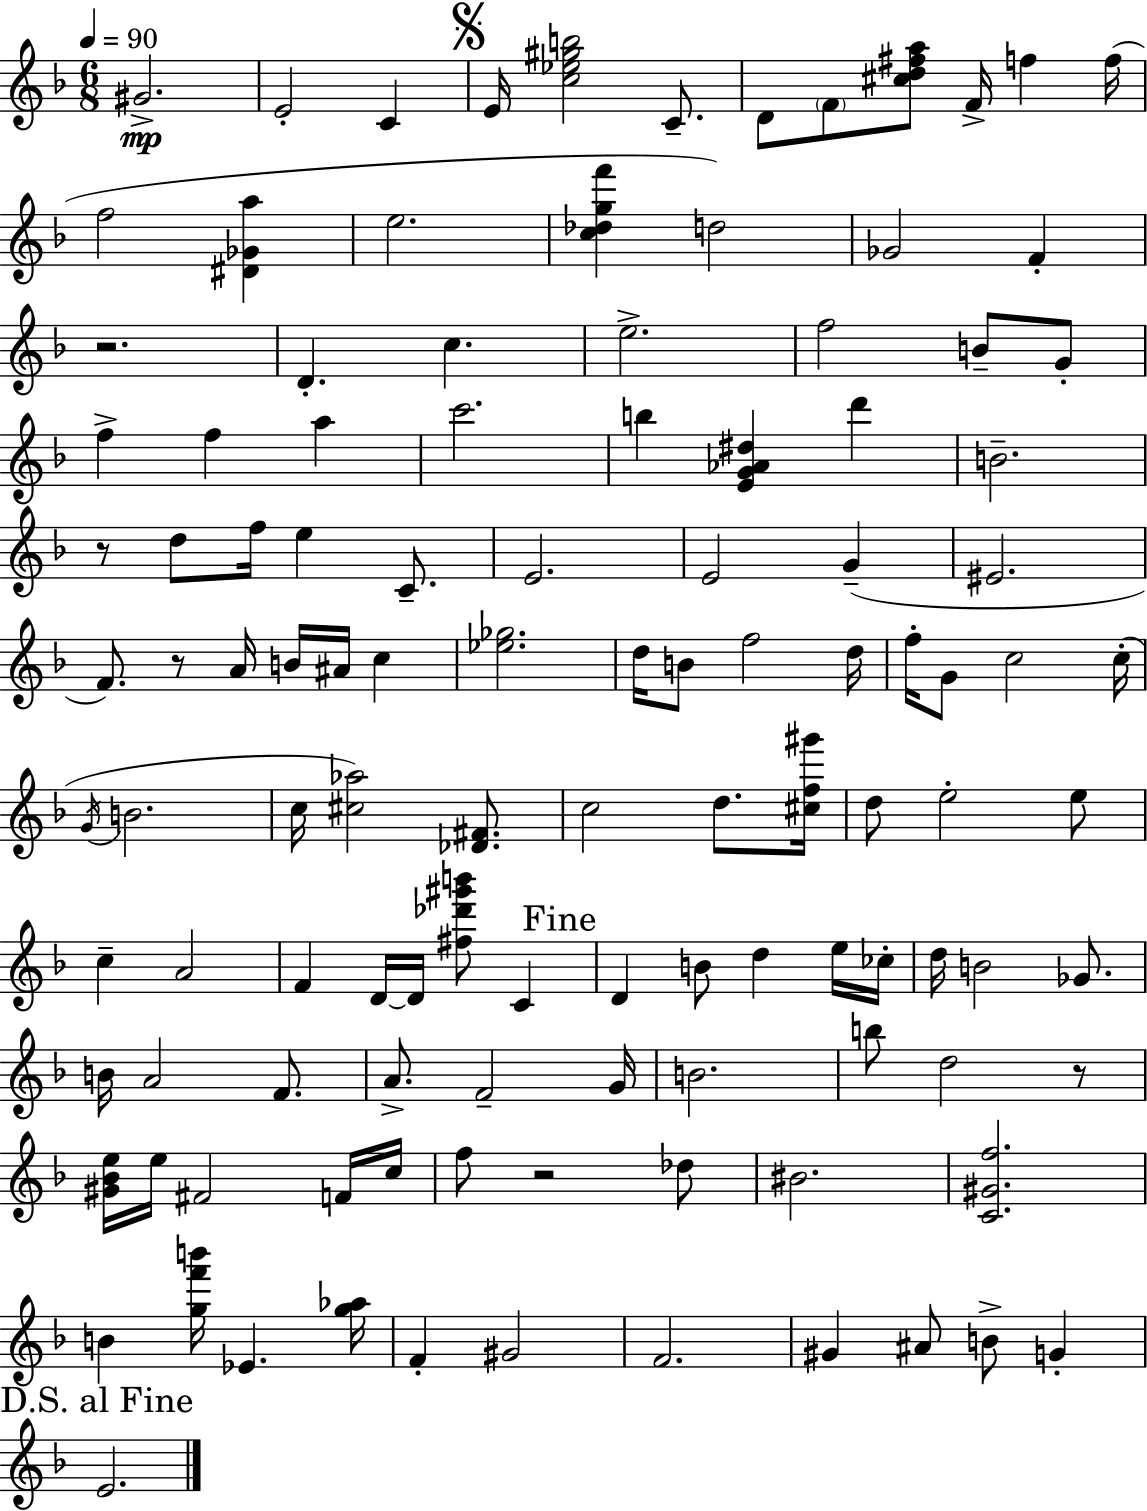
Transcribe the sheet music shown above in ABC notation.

X:1
T:
M:6/8
L:1/8
Q:1/4=90
K:Dm
!mp!!accent!^G6 | .E4 C2 !segno!| E/2 [c_e^g=b]4 !tenuto!C3/2 | D F [^cd^fa] !accent!=F/2 =f2 (=f/2 |
f4 [^D_Ga]2 | e6 | [c_dgf']2 =d4) | _G4 .F2 |
z6 | .D3 c3 | !accent!e6 | f4 !tenuto!=B .G |
!accent!f2 f2 a2 | c'6 | =b2 [EG_A^d]2 =d'2 | !tenuto!=B6 |
z d f/2 e2 !tenuto!C3/2 | E6 | E4 (!tenuto!G2 | ^E6 |
F3/2) z A/2 =B/2 ^A/2 c2 | [_e_g]6 | d/2 =B f4 d/2 | .f/2 G c4 (.c/2 |
{/G/2} =B6 | c/2 [^c_a]4) [_D^F]3/2 | c4 d3/2 [^cf^g']/2 | d .e4 e |
!tenuto!c2 A4 | F2 D/2- D/2 [^f_d'^g'=b'] C2 "^Fine"| D2 =B d2 e/2 ._c/2 | d/2 =B4 _G3/2 |
=B/2 A4 F3/2 | !accent!A3/2 !tenuto!F4 G/2 | =B6 | =b d4 z |
[^GBe]/2 e/2 ^F4 =F/2 c/2 | f z4 _d | ^B6 | [C^Gf]6 |
=B2 [gf'=b']/2 _E3 [g_a]/2 | .F2 ^G4 | F6 | ^G2 ^A !accent!=B .=G2 |
E6 "^D.S. al Fine"|]